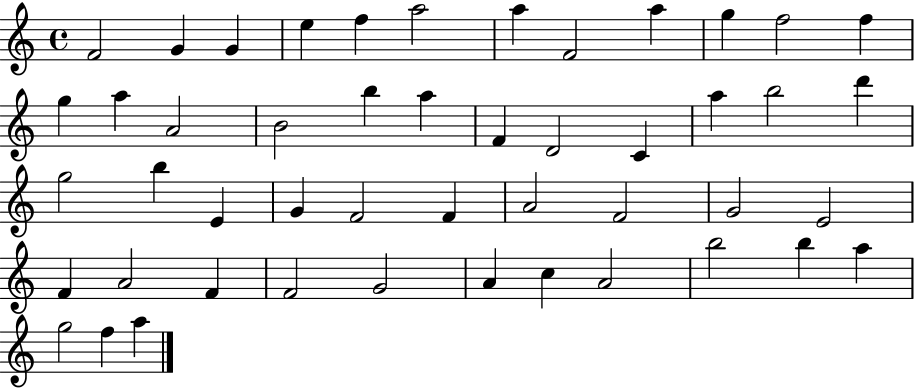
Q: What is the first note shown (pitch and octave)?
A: F4